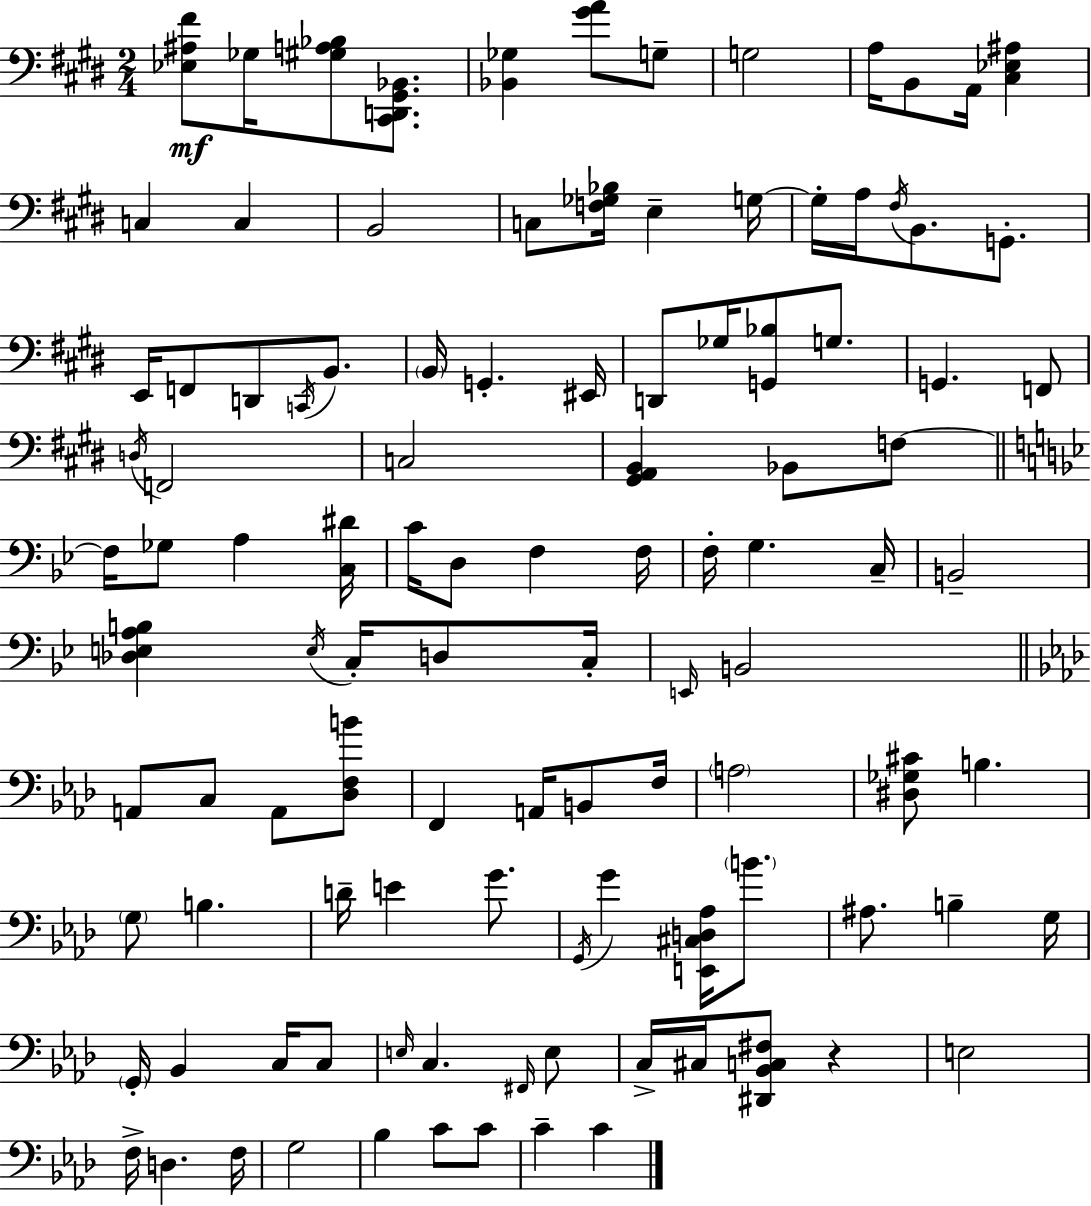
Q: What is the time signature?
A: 2/4